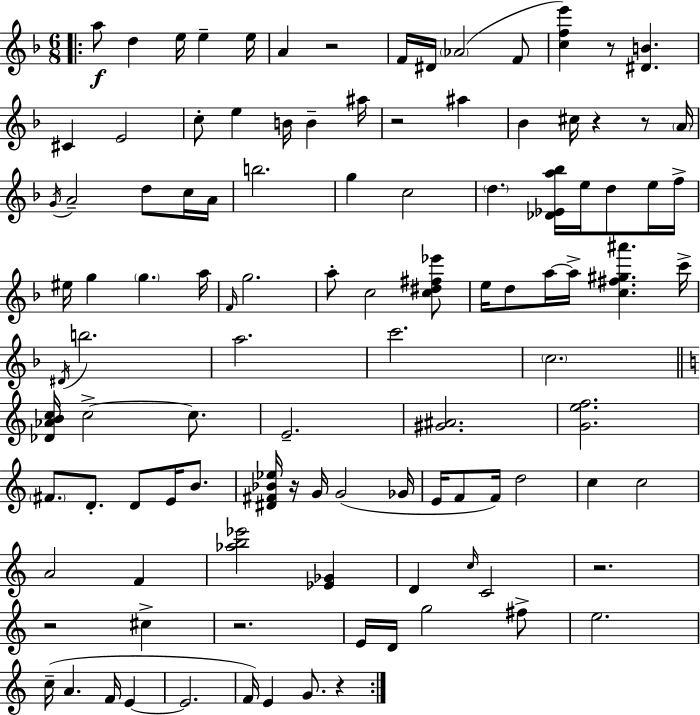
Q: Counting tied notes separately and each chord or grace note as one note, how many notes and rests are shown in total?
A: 109